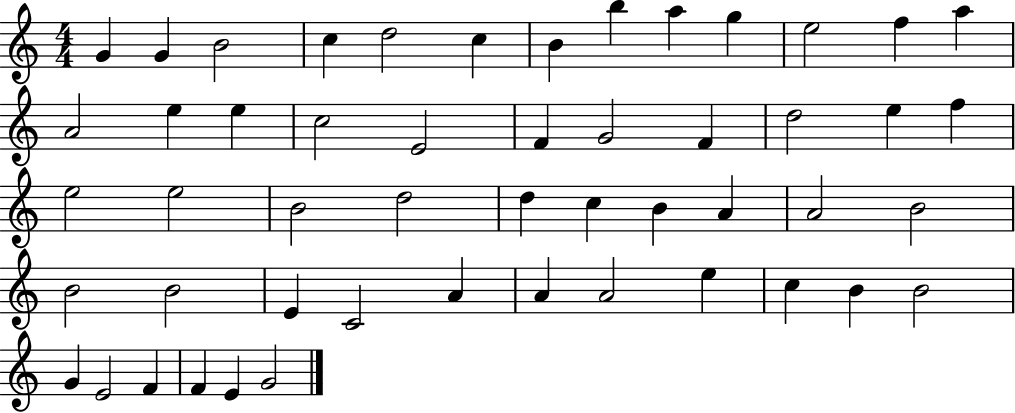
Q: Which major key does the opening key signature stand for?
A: C major